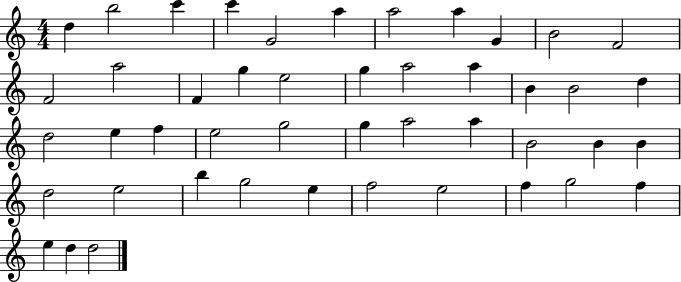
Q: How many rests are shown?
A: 0